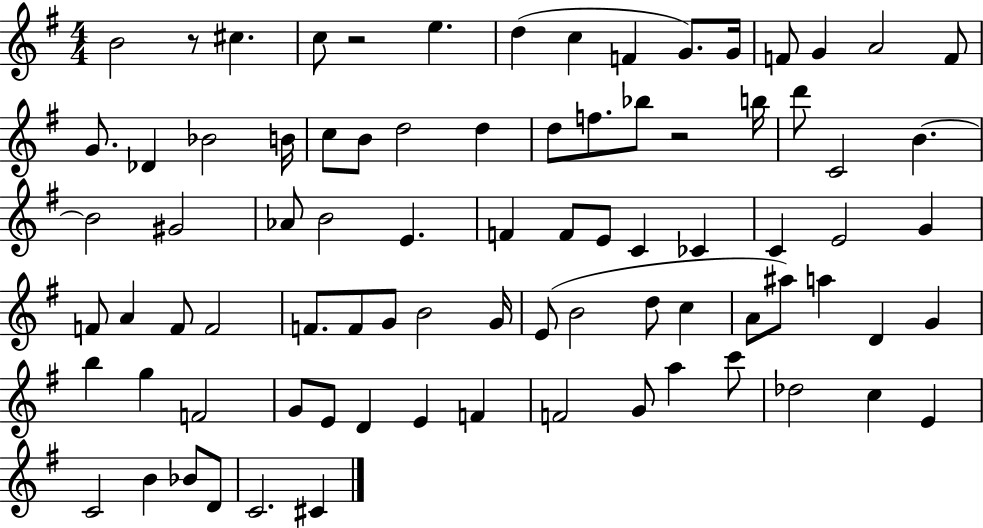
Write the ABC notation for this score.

X:1
T:
M:4/4
L:1/8
K:G
B4 z ^c3 | c z4 e3 | (d2 c2 =F2 G3/2) G/2 | =F G2 A4 =F |
G3/2 _D2 _B4 =B/2 | c B d4 d2 | d =f3/2 _b z4 =b/2 | d' C4 B3- |
B4 ^G4 | _A B4 E3 | =F2 =F E C2 _C2 | C2 E4 G2 |
=F A2 =F =F4 | =F3/2 =F G B4 G/2 | (E B4 d c2 | A ^a) =a2 D2 G2 |
b2 g2 =F4 | G E D2 E2 =F2 | =F4 G a2 c' | _d4 c2 E2 |
C4 B2 _B D | C6 ^C2 |]